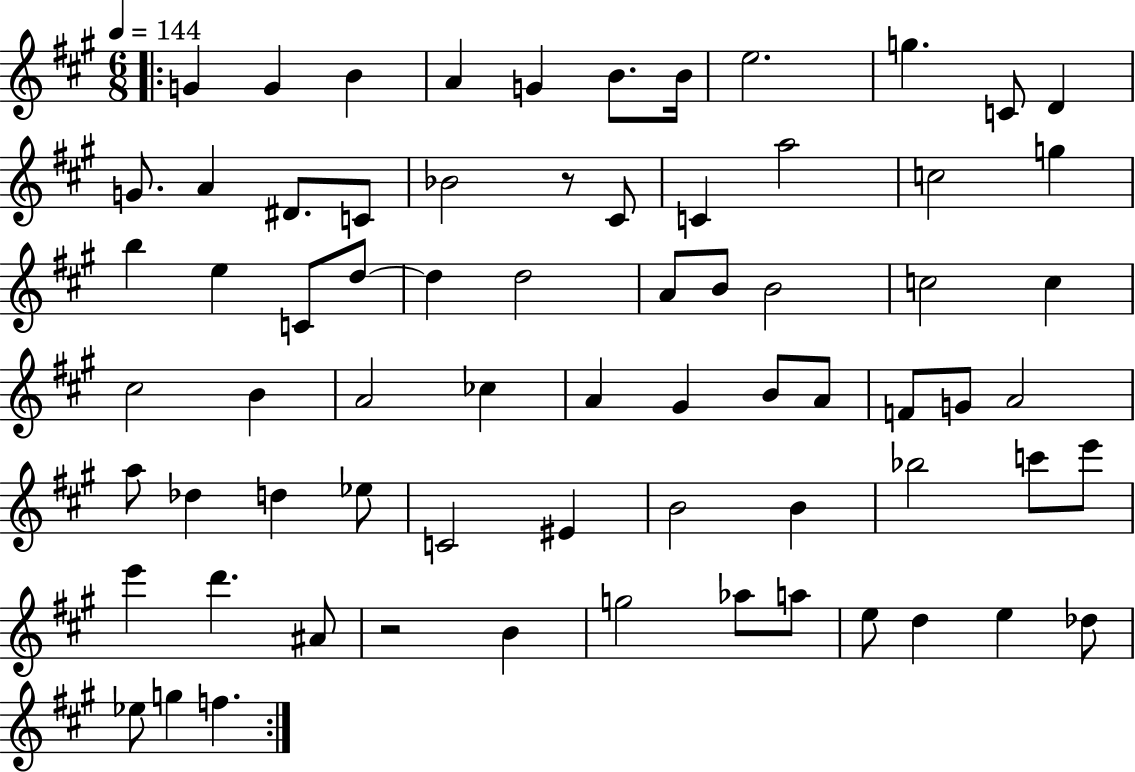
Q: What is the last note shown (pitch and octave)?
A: F5